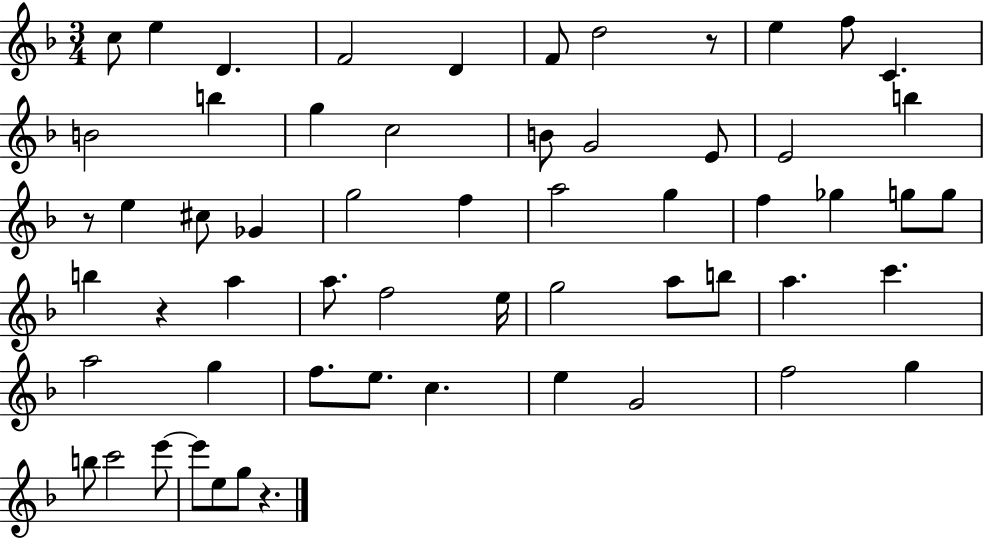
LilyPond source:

{
  \clef treble
  \numericTimeSignature
  \time 3/4
  \key f \major
  c''8 e''4 d'4. | f'2 d'4 | f'8 d''2 r8 | e''4 f''8 c'4. | \break b'2 b''4 | g''4 c''2 | b'8 g'2 e'8 | e'2 b''4 | \break r8 e''4 cis''8 ges'4 | g''2 f''4 | a''2 g''4 | f''4 ges''4 g''8 g''8 | \break b''4 r4 a''4 | a''8. f''2 e''16 | g''2 a''8 b''8 | a''4. c'''4. | \break a''2 g''4 | f''8. e''8. c''4. | e''4 g'2 | f''2 g''4 | \break b''8 c'''2 e'''8~ | e'''8 e''8 g''8 r4. | \bar "|."
}